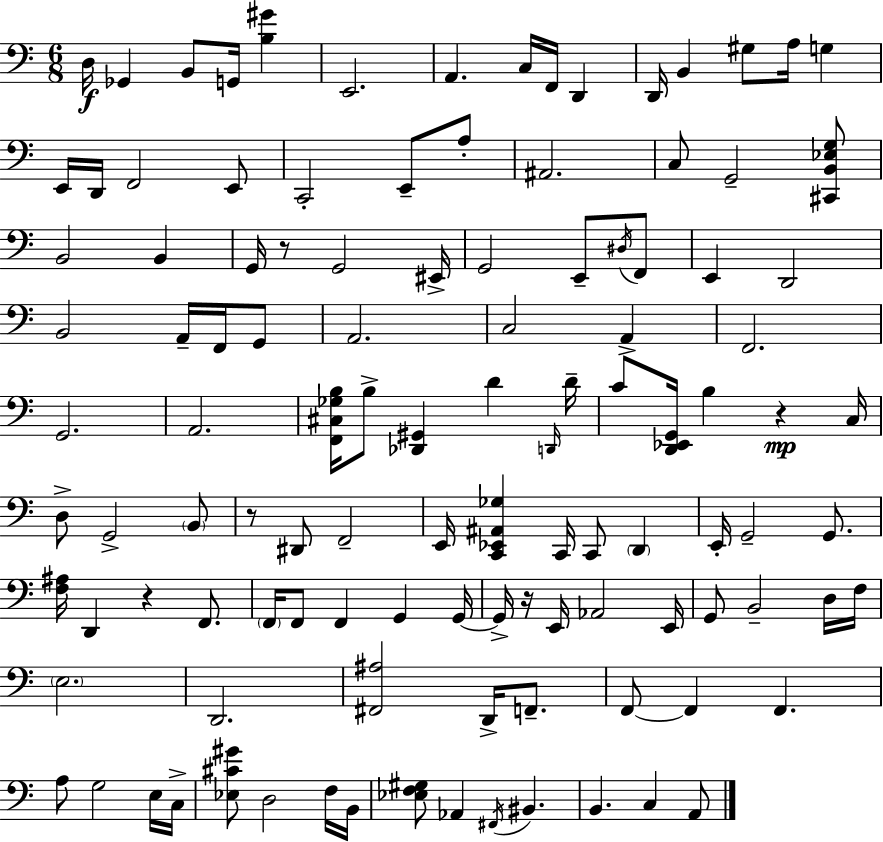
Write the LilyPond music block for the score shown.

{
  \clef bass
  \numericTimeSignature
  \time 6/8
  \key a \minor
  d16\f ges,4 b,8 g,16 <b gis'>4 | e,2. | a,4. c16 f,16 d,4 | d,16 b,4 gis8 a16 g4 | \break e,16 d,16 f,2 e,8 | c,2-. e,8-- a8-. | ais,2. | c8 g,2-- <cis, b, ees g>8 | \break b,2 b,4 | g,16 r8 g,2 eis,16-> | g,2 e,8-- \acciaccatura { dis16 } f,8 | e,4 d,2 | \break b,2 a,16-- f,16 g,8 | a,2. | c2 a,4-> | f,2. | \break g,2. | a,2. | <f, cis ges b>16 b8-> <des, gis,>4 d'4 \grace { d,16 } d'16-- | c'8 <d, ees, g,>16 b4 r4\mp c16 | \break d8-> g,2-> \parenthesize b,8 | r8 dis,8 f,2-- | e,16 <c, ees, ais, ges>4 c,16 c,8 \parenthesize d,4 | e,16-. g,2-- g,8. | \break <f ais>16 d,4 r4 f,8. | \parenthesize f,16 f,8 f,4 g,4 g,16~ | g,16-> r16 e,16 aes,2 e,16 | g,8 b,2-- d16 f16 | \break \parenthesize e2. | d,2. | <fis, ais>2 d,16-> f,8.-- | f,8~ f,4 f,4. | \break a8 g2 e16 c16-> | <ees cis' gis'>8 d2 f16 b,16 | <ees f gis>8 aes,4 \acciaccatura { fis,16 } bis,4. | b,4. c4 a,8 | \break \bar "|."
}